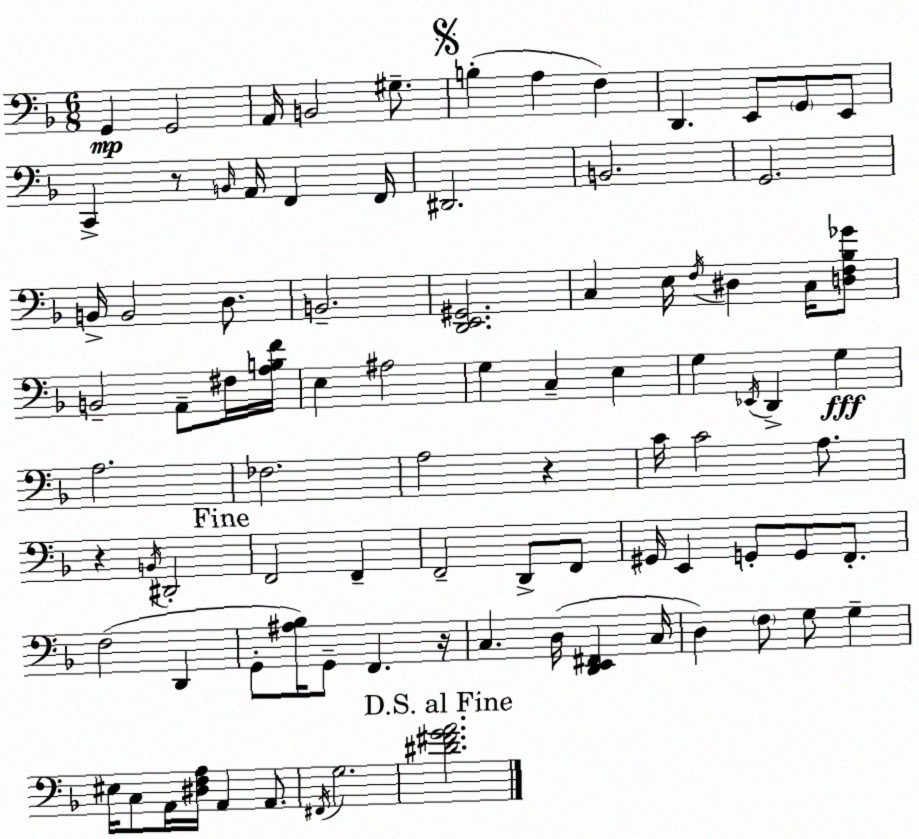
X:1
T:
M:6/8
L:1/8
K:Dm clef=bass
!mp!G,,2 G,,4 | A,,/2 =B,,4 !tenuto!^G,3/2 !segno!| (.=B,2 A,2 F,2) | D,,3 E,, G,, E,, |
!accent!C,,2 z {=B,,/2} A,,/2 F,,2 F,,/2 | ^D,,6 | =B,,6 | G,,6 |
!accent!=B,,/2 =B,,4 D,3/2 | !tenuto!=B,,6 | [D,,E,,^G,,]6 | C,2 E,/2 {/F,/2} ^D,2 C,/2 [=D,F,B,_G] |
!tenuto!=B,,4 !tenuto!A,, ^F,/2 [A,=B,=F]/2 | E,2 ^A,4 | G,2 !tenuto!C,2 E,2 | G,2 {/_E,,/2} !accent!D,,2 !fff!G,2 |
A,6 | _F,6 | A,4 z2 | C/2 C4 A,3/2 |
z2 {/=B,,/2} .^D,,4 "^Fine"| F,,4 !tenuto!F,,2 | !tenuto!F,,4 !accent!D,, F,, | ^G,,/2 E,,2 .=G,, =G,, .F,,3/2 |
(F,4 D,,2 | .G,, [^A,B,]/2) !tenuto!G,, F,,3 z/2 | C,3 (D,/2 [D,,E,,^F,,]2 C,/2 | D,2) F, G, !tenuto!G,2 |
^E,/2 C, A,,/2 [^D,F,A,]/2 A,,2 A,,3/2 | {/^F,,/2} G,6 | [^D^FGA]6 "^D.S. al Fine"|]